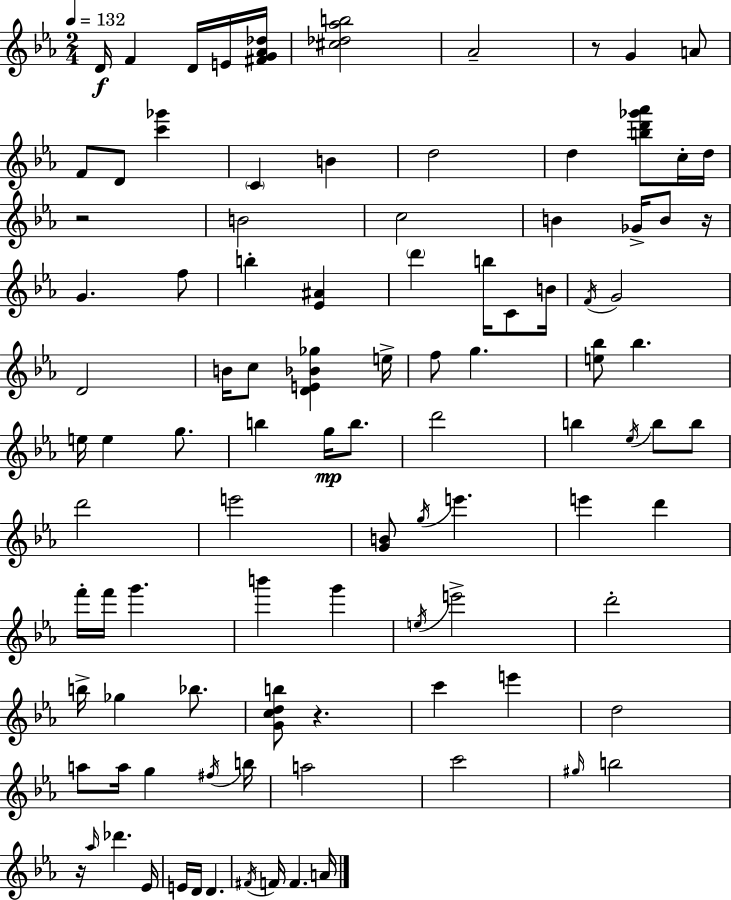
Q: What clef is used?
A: treble